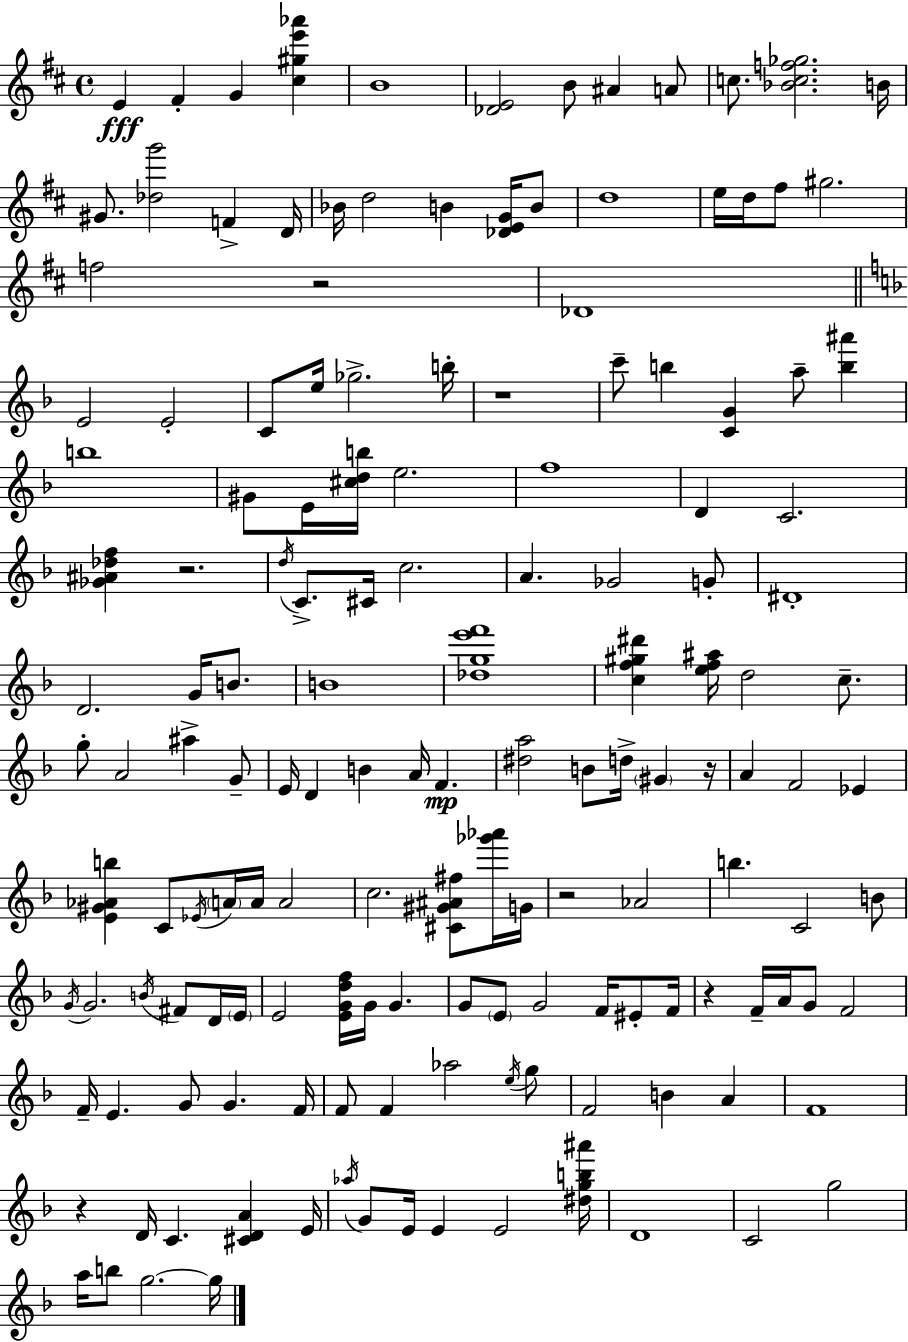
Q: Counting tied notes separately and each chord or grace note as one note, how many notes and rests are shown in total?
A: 153